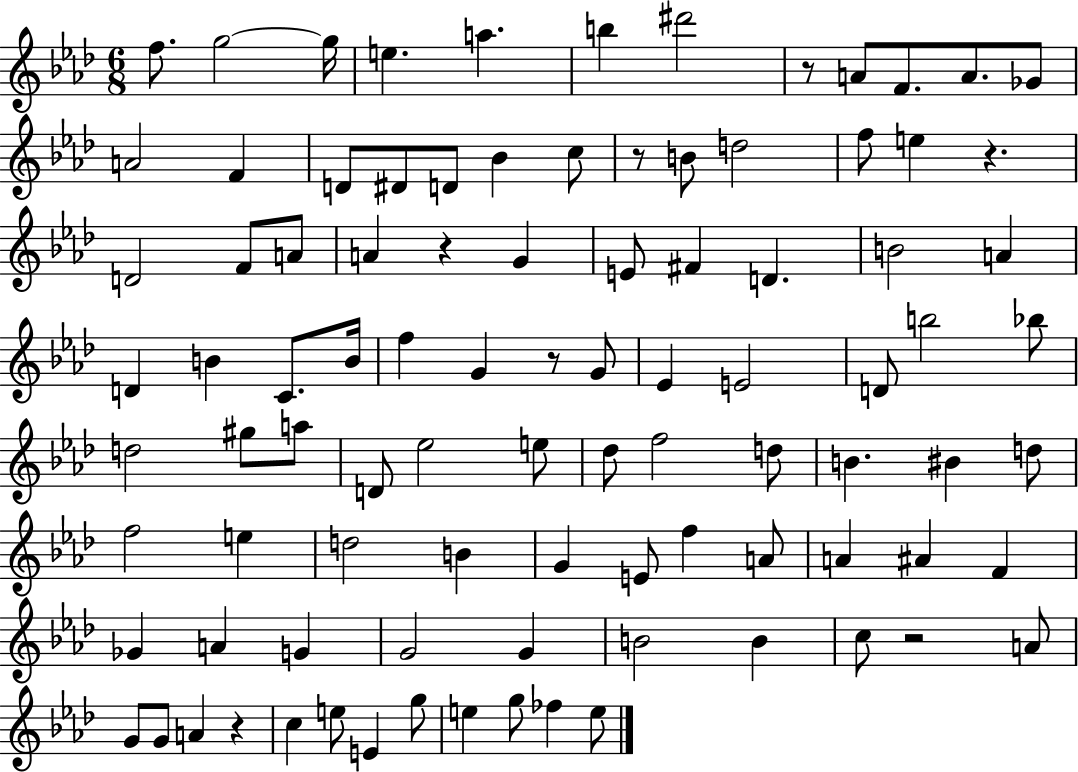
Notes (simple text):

F5/e. G5/h G5/s E5/q. A5/q. B5/q D#6/h R/e A4/e F4/e. A4/e. Gb4/e A4/h F4/q D4/e D#4/e D4/e Bb4/q C5/e R/e B4/e D5/h F5/e E5/q R/q. D4/h F4/e A4/e A4/q R/q G4/q E4/e F#4/q D4/q. B4/h A4/q D4/q B4/q C4/e. B4/s F5/q G4/q R/e G4/e Eb4/q E4/h D4/e B5/h Bb5/e D5/h G#5/e A5/e D4/e Eb5/h E5/e Db5/e F5/h D5/e B4/q. B#4/q D5/e F5/h E5/q D5/h B4/q G4/q E4/e F5/q A4/e A4/q A#4/q F4/q Gb4/q A4/q G4/q G4/h G4/q B4/h B4/q C5/e R/h A4/e G4/e G4/e A4/q R/q C5/q E5/e E4/q G5/e E5/q G5/e Fb5/q E5/e